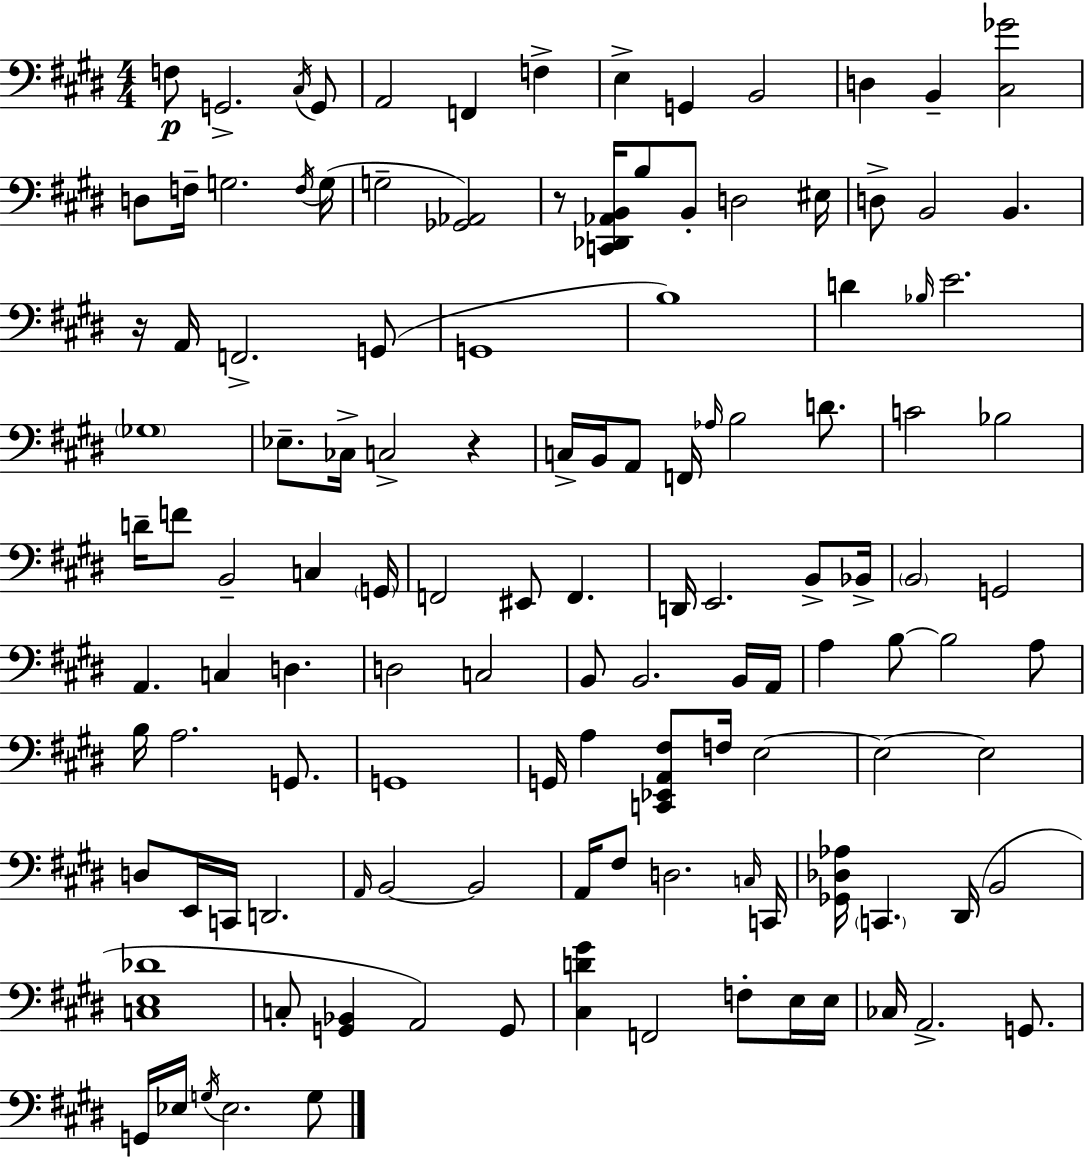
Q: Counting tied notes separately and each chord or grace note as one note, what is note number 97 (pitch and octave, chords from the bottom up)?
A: D3